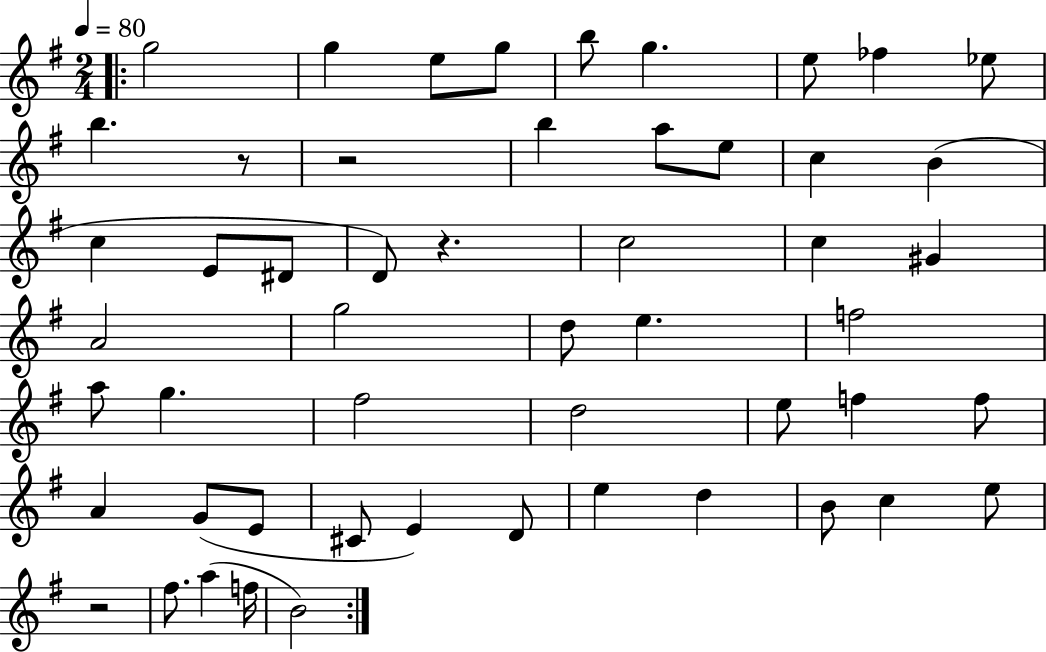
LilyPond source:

{
  \clef treble
  \numericTimeSignature
  \time 2/4
  \key g \major
  \tempo 4 = 80
  \repeat volta 2 { \bar ".|:" g''2 | g''4 e''8 g''8 | b''8 g''4. | e''8 fes''4 ees''8 | \break b''4. r8 | r2 | b''4 a''8 e''8 | c''4 b'4( | \break c''4 e'8 dis'8 | d'8) r4. | c''2 | c''4 gis'4 | \break a'2 | g''2 | d''8 e''4. | f''2 | \break a''8 g''4. | fis''2 | d''2 | e''8 f''4 f''8 | \break a'4 g'8( e'8 | cis'8 e'4) d'8 | e''4 d''4 | b'8 c''4 e''8 | \break r2 | fis''8. a''4( f''16 | b'2) | }
}